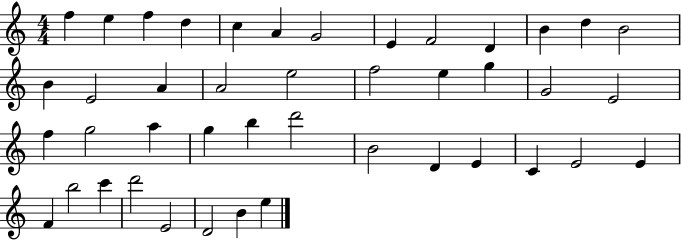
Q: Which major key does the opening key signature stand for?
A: C major